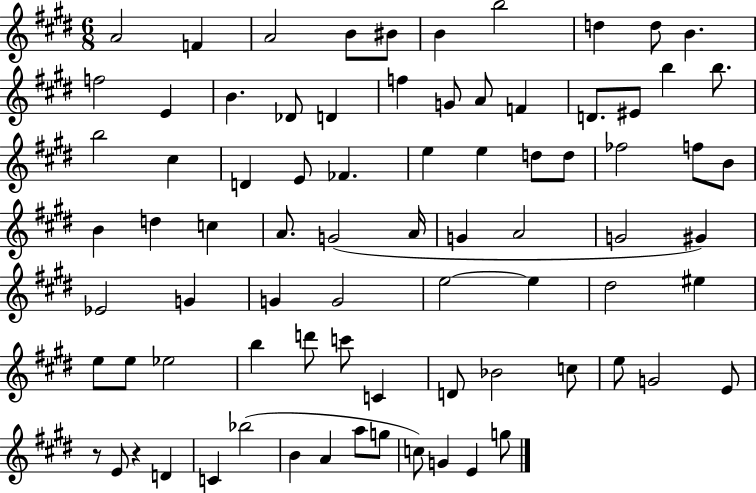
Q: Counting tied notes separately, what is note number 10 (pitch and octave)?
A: B4